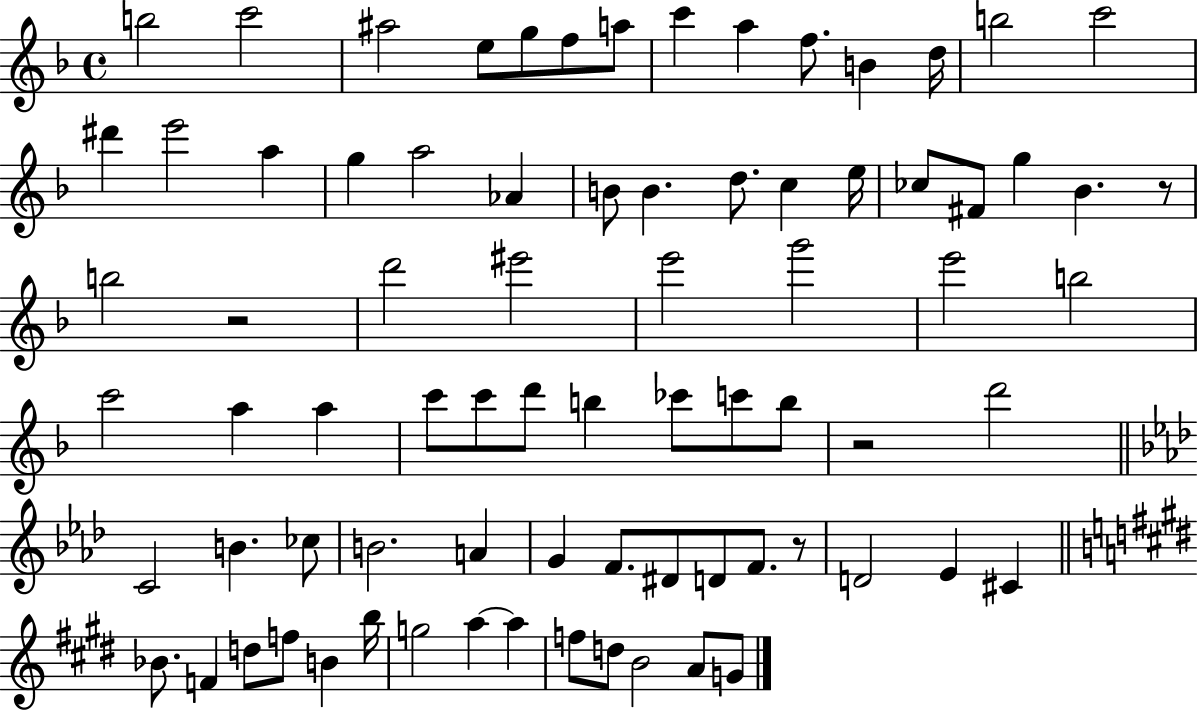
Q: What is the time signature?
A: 4/4